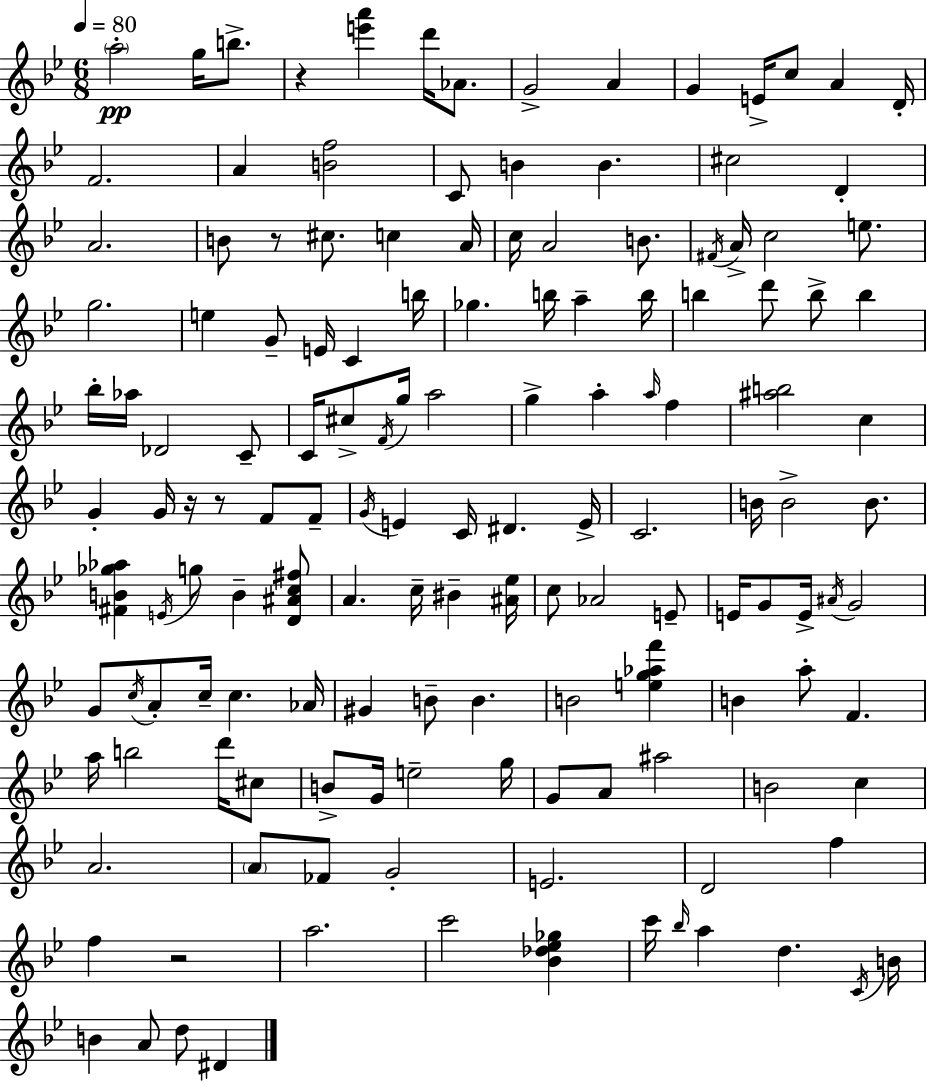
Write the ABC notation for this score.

X:1
T:
M:6/8
L:1/8
Q:1/4=80
K:Gm
!pp!.a4 g/2 !accent!=b3/2 | z2 [=e'a']2 d'/2 _A3/2 | !accent!G4 A2 | G2 !accent!=E/2 c A2 .D/2 |
F6 | A2 [=Bf]4 | C =B2 =B3 | ^c4 .D2 |
A6 | =B z ^c3/2 =c2 A/2 | c/2 A4 =B3/2 | {/^F/2} !accent!A/2 c4 =e3/2 |
g6 | =e2 !tenuto!G =E/2 C2 =b/2 | _g3 =b/2 !tenuto!a2 =b/2 | =b2 d' !accent!=b =b2 |
.b/2 _a/2 _D4 !tenuto!C | C/2 !accent!^c {/F/2} g/2 a4 | !accent!g2 .a2 {a/2} f2 | [^a=b]4 c2 |
.G2 G/2 z/2 z F !tenuto!F | {/G/2} =E2 C/2 ^D3 !accent!=E/2 | C6 | =B/2 !accent!=B4 =B3/2 |
[^F=B_g_a]2 {/=E/2} =g !tenuto!=B2 [D^Ac^f] | A3 !tenuto!c/2 !tenuto!^B2 [^Ae]/2 | c _A4 !tenuto!=E | =E/2 G !accent!=E/2 {/^A/2} G4 |
G {/c/2} .A !tenuto!c/2 c3 _A/2 | ^G2 !tenuto!=B =B3 | =B4 [=eg_af']2 | =B2 .a F3 |
a/2 =b4 d'/2 ^c | !accent!=B G/2 !tenuto!=e4 g/2 | G A ^a4 | =B4 c2 |
A6 | A _F .G4 | =E6 | D4 f2 |
f2 z4 | a6 | c'4 [B_de_g]2 | c'/2 {b/2} a2 d3 {/C/2} =B/2 |
=B2 A d ^D2 |]